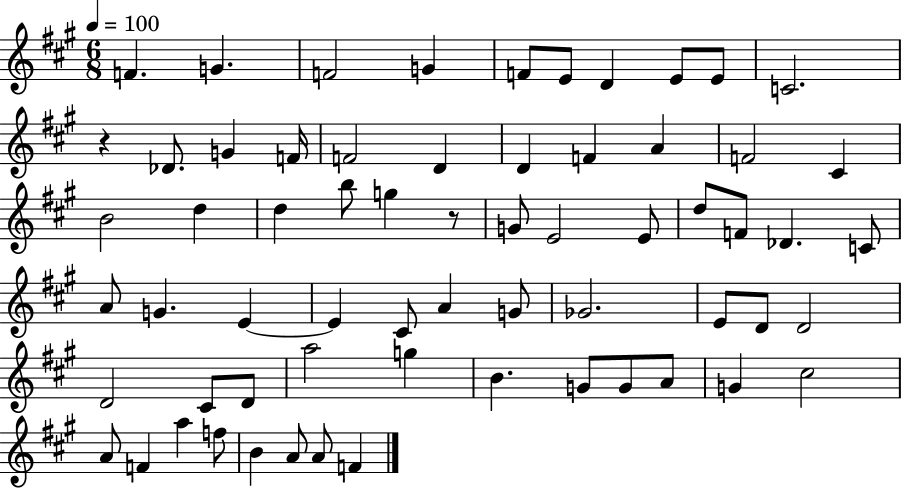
{
  \clef treble
  \numericTimeSignature
  \time 6/8
  \key a \major
  \tempo 4 = 100
  f'4. g'4. | f'2 g'4 | f'8 e'8 d'4 e'8 e'8 | c'2. | \break r4 des'8. g'4 f'16 | f'2 d'4 | d'4 f'4 a'4 | f'2 cis'4 | \break b'2 d''4 | d''4 b''8 g''4 r8 | g'8 e'2 e'8 | d''8 f'8 des'4. c'8 | \break a'8 g'4. e'4~ | e'4 cis'8 a'4 g'8 | ges'2. | e'8 d'8 d'2 | \break d'2 cis'8 d'8 | a''2 g''4 | b'4. g'8 g'8 a'8 | g'4 cis''2 | \break a'8 f'4 a''4 f''8 | b'4 a'8 a'8 f'4 | \bar "|."
}